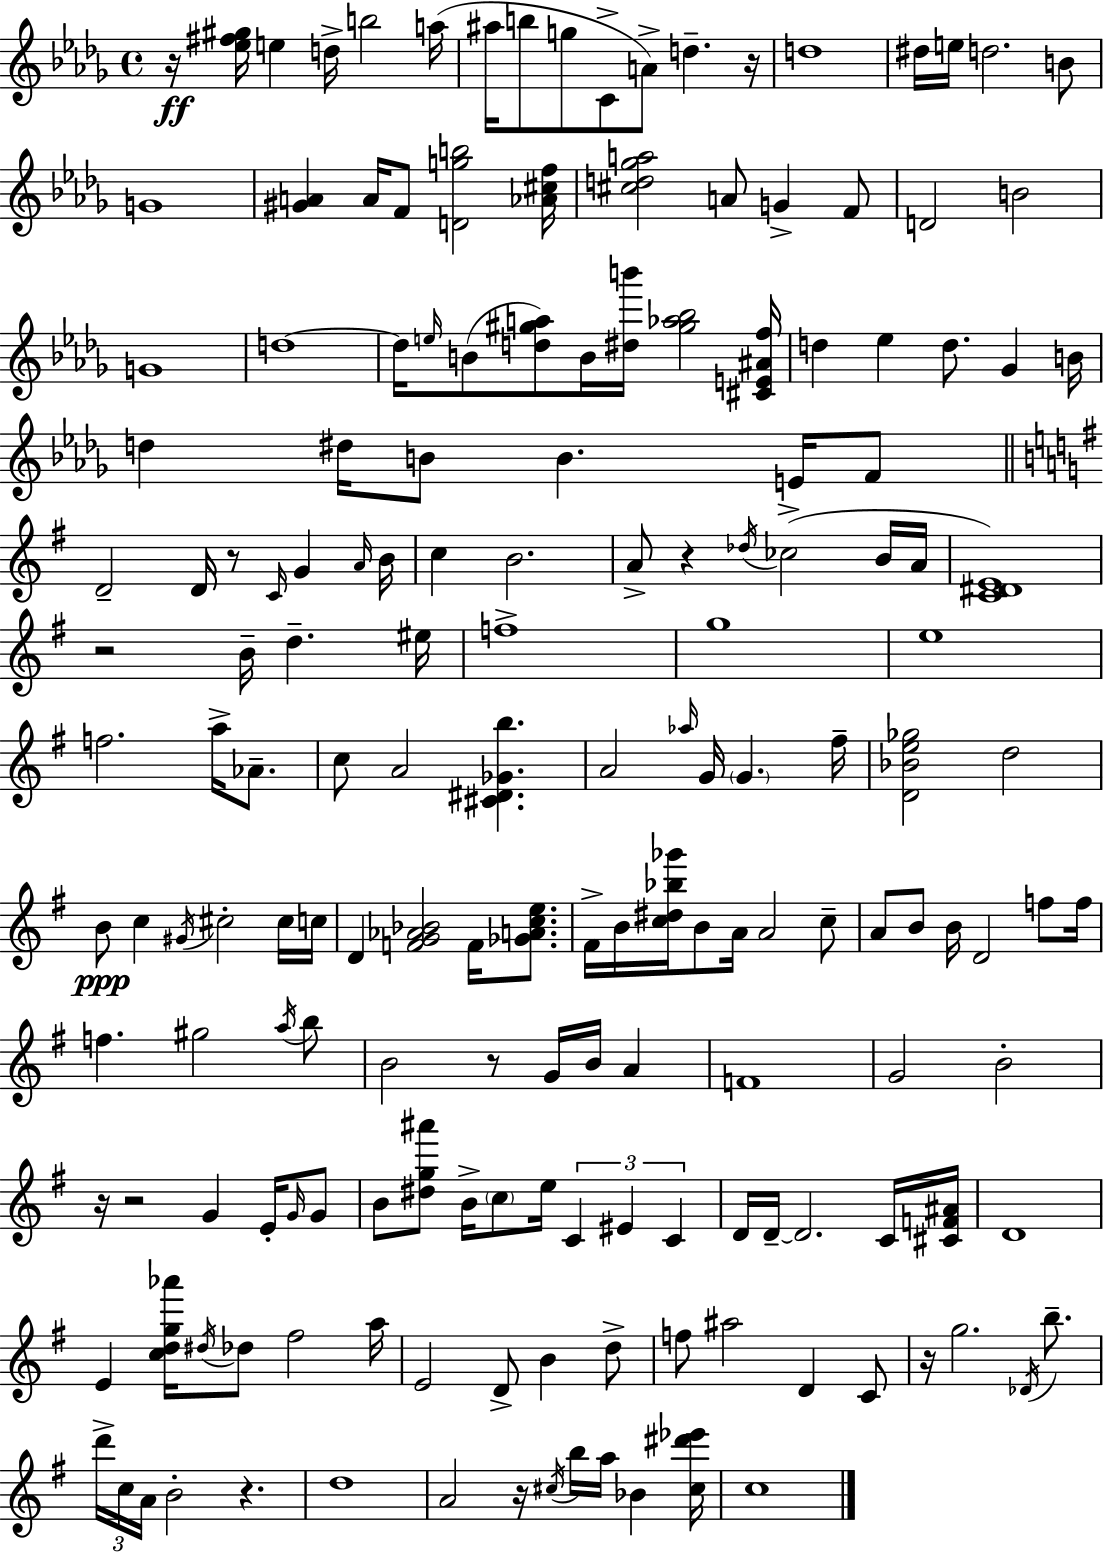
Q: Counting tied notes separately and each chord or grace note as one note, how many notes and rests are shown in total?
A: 174